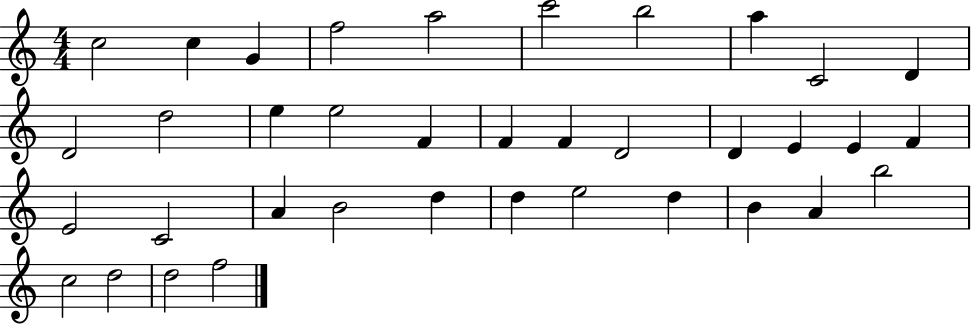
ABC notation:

X:1
T:
M:4/4
L:1/8
K:C
c4 c2 G2 | f4 a4 | c'4 b4 | a2 C4 D2 |
D4 d4 | e2 e4 F2 | F2 F2 D4 | D2 E2 E2 F2 |
E4 C4 | A2 B4 d2 | d2 e4 d2 | B2 A2 b4 |
c4 d4 | d4 f4 |]